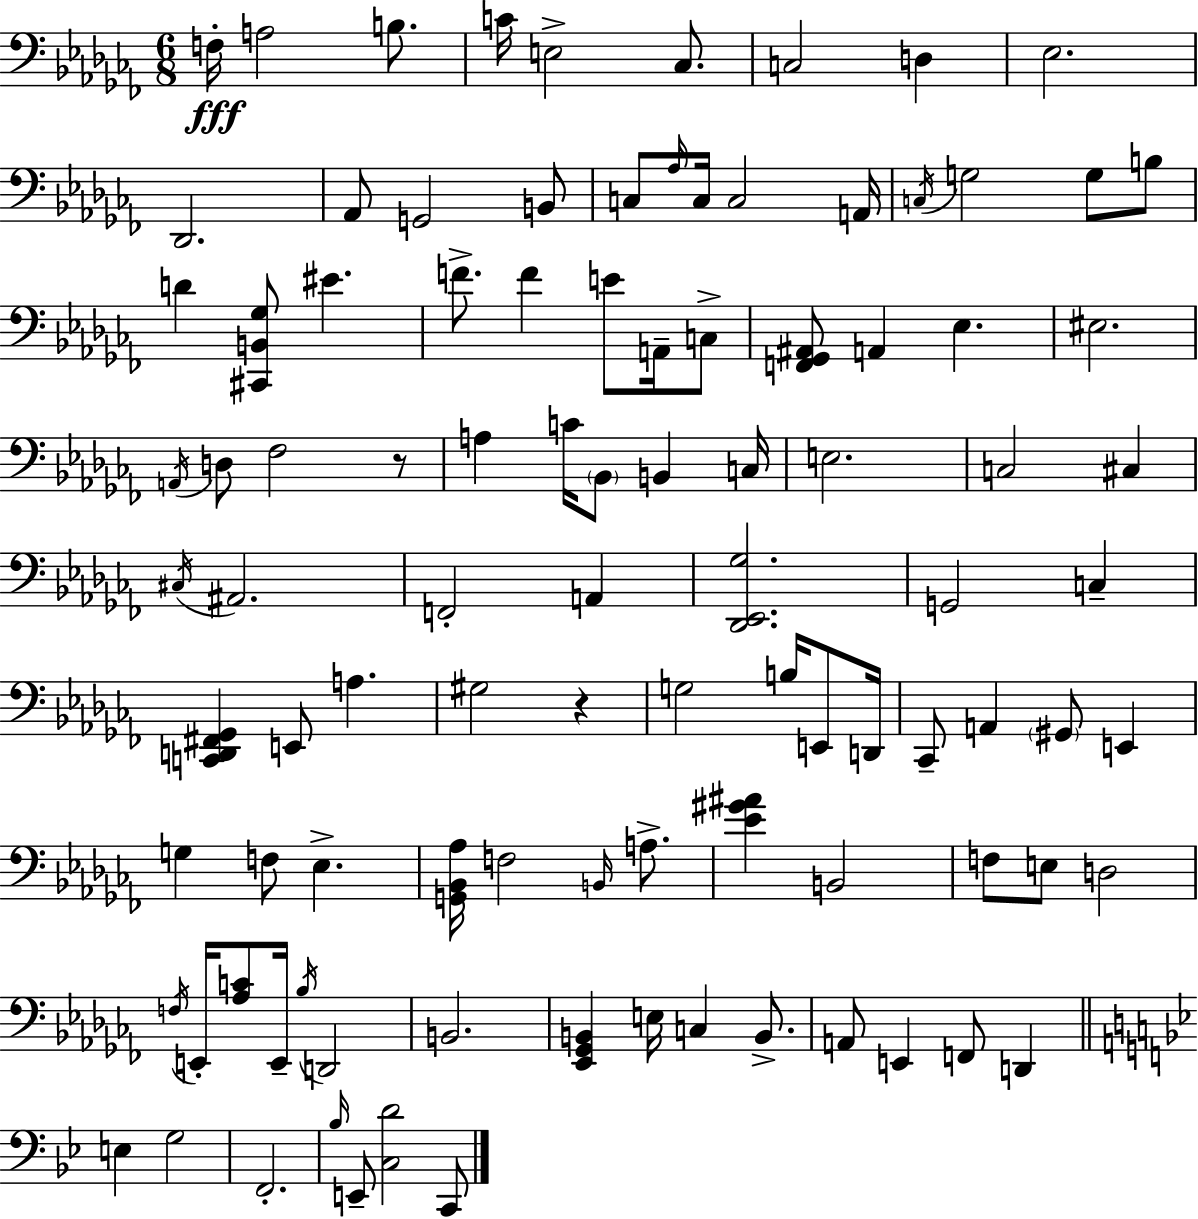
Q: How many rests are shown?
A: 2